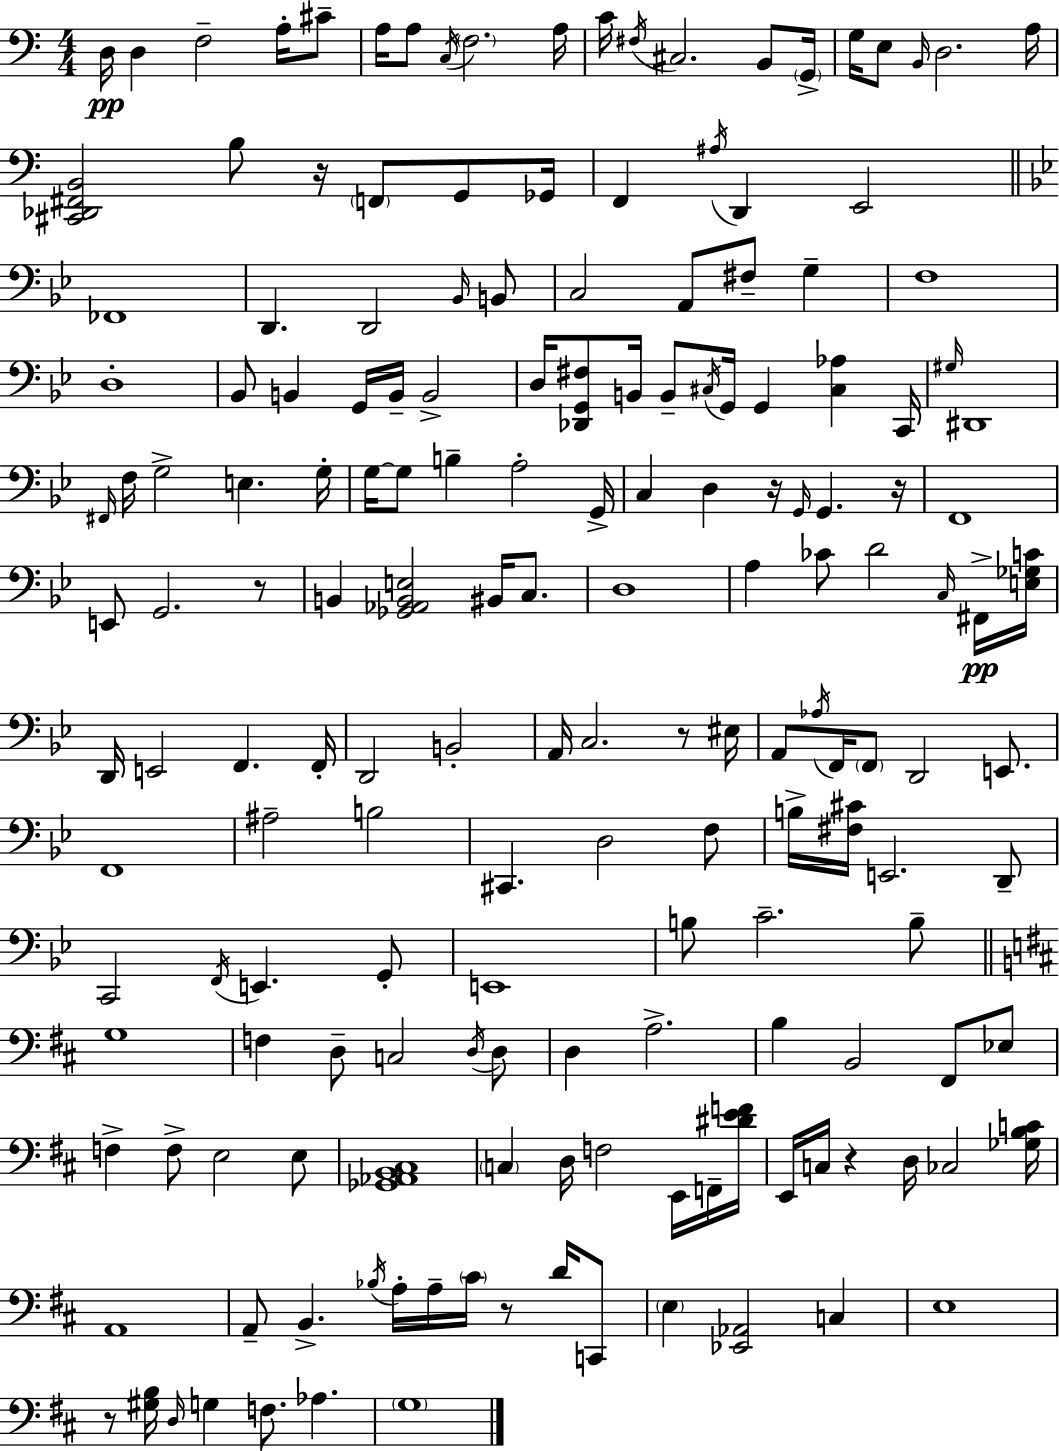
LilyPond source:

{
  \clef bass
  \numericTimeSignature
  \time 4/4
  \key a \minor
  d16\pp d4 f2-- a16-. cis'8-- | a16 a8 \acciaccatura { c16 } \parenthesize f2. a16 | c'16 \acciaccatura { fis16 } cis2. b,8 \parenthesize g,16-> | g16 e8 \grace { b,16 } d2. a16 | \break <cis, des, fis, b,>2 b8 r16 \parenthesize f,8 g,8 ges,16 | f,4 \acciaccatura { ais16 } d,4 e,2 | \bar "||" \break \key bes \major fes,1 | d,4. d,2 \grace { bes,16 } b,8 | c2 a,8 fis8-- g4-- | f1 | \break d1-. | bes,8 b,4 g,16 b,16-- b,2-> | d16 <des, g, fis>8 b,16 b,8-- \acciaccatura { cis16 } g,16 g,4 <cis aes>4 c,16 | \grace { gis16 } dis,1 | \break \grace { fis,16 } f16 g2-> e4. g16-. | g16~ g8 b4-- a2-. g,16-> | c4 d4 r16 \grace { g,16 } g,4. r16 | f,1 | \break e,8 g,2. r8 | b,4 <ges, aes, b, e>2 bis,16 c8. | d1 | a4 ces'8 d'2 \grace { c16 } fis,16->\pp <e ges c'>16 | \break d,16 e,2 f,4. f,16-. | d,2 b,2-. | a,16 c2. r8 eis16 | a,8 \acciaccatura { aes16 } f,16 \parenthesize f,8 d,2 e,8. | \break f,1 | ais2-- b2 | cis,4. d2 f8 | b16-> <fis cis'>16 e,2. d,8-- | \break c,2 \acciaccatura { f,16 } e,4. g,8-. | e,1 | b8 c'2.-- b8-- | \bar "||" \break \key b \minor g1 | f4 d8-- c2 \acciaccatura { d16 } d8 | d4 a2.-> | b4 b,2 fis,8 ees8 | \break f4-> f8-> e2 e8 | <ges, aes, b, cis>1 | \parenthesize c4 d16 f2 e,16 f,16-- <dis' e' f'>16 | e,16 c16 r4 d16 ces2 <ges b c'>16 | \break a,1 | a,8-- b,4.-> \acciaccatura { bes16 } a16-. a16-- \parenthesize cis'16 r8 d'16 c,8 | \parenthesize e4 <ees, aes,>2 c4 | e1 | \break r8 <gis b>16 \grace { d16 } g4 f8. aes4. | \parenthesize g1 | \bar "|."
}